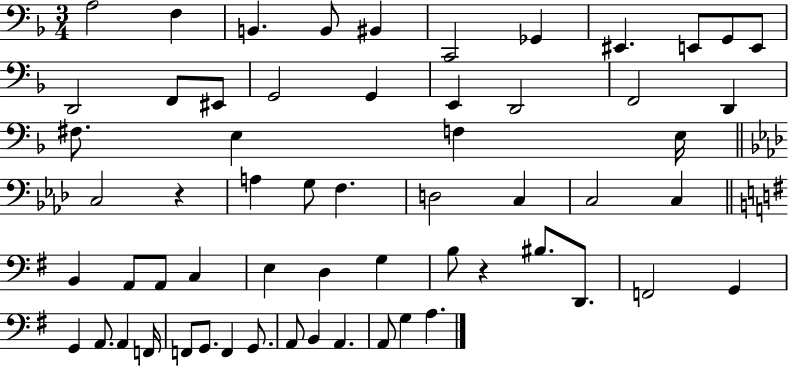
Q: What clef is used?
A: bass